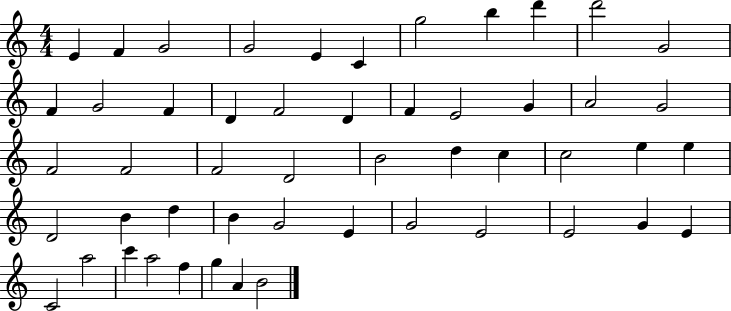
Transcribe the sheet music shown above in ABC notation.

X:1
T:
M:4/4
L:1/8
K:C
E2 F2 G4 | G4 E2 C2 | g4 b2 d'2 | d'4 G4 |
F2 G4 F2 | D2 F4 D2 | F2 E4 G2 | A4 G4 |
F4 F4 | F4 D4 | B4 d2 c2 | c4 e2 e2 |
D4 B2 d2 | B2 G4 E2 | G4 E4 | E4 G2 E2 |
C4 a4 | c'2 a4 f2 | g2 A2 B4 |]